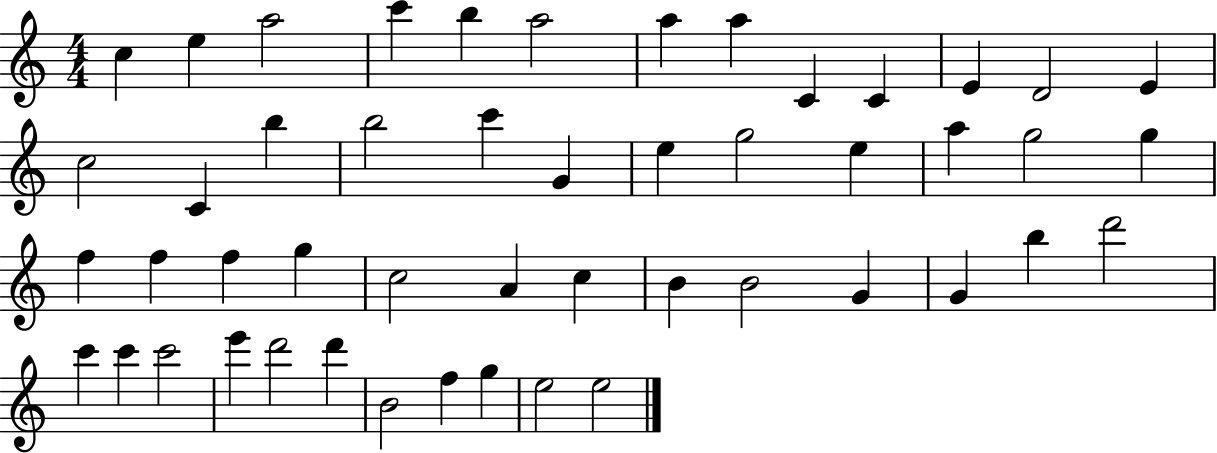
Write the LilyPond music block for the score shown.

{
  \clef treble
  \numericTimeSignature
  \time 4/4
  \key c \major
  c''4 e''4 a''2 | c'''4 b''4 a''2 | a''4 a''4 c'4 c'4 | e'4 d'2 e'4 | \break c''2 c'4 b''4 | b''2 c'''4 g'4 | e''4 g''2 e''4 | a''4 g''2 g''4 | \break f''4 f''4 f''4 g''4 | c''2 a'4 c''4 | b'4 b'2 g'4 | g'4 b''4 d'''2 | \break c'''4 c'''4 c'''2 | e'''4 d'''2 d'''4 | b'2 f''4 g''4 | e''2 e''2 | \break \bar "|."
}